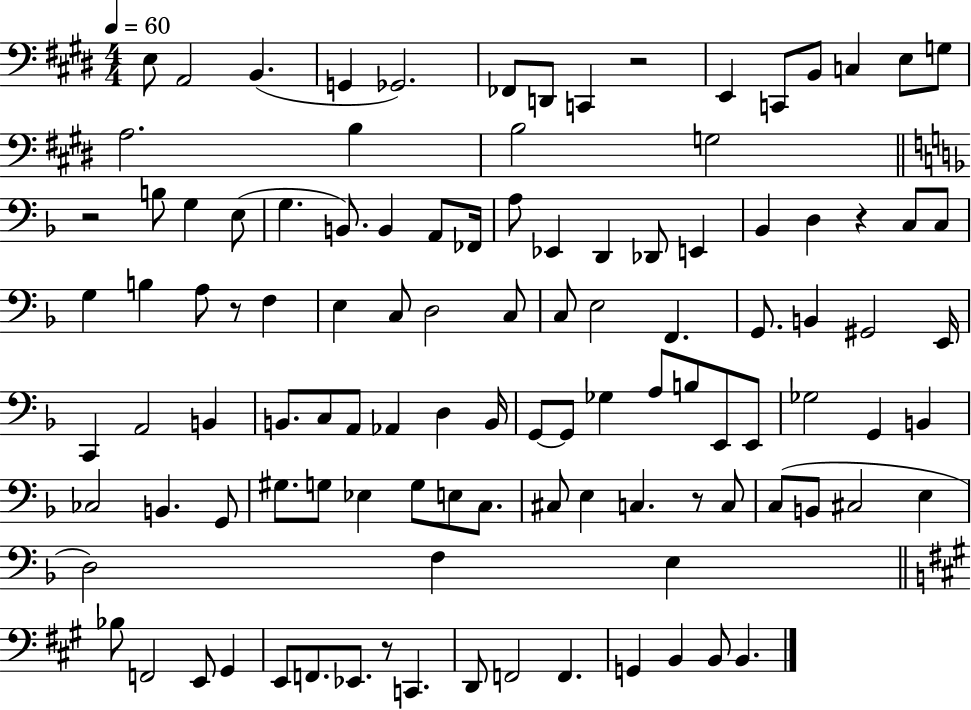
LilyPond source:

{
  \clef bass
  \numericTimeSignature
  \time 4/4
  \key e \major
  \tempo 4 = 60
  e8 a,2 b,4.( | g,4 ges,2.) | fes,8 d,8 c,4 r2 | e,4 c,8 b,8 c4 e8 g8 | \break a2. b4 | b2 g2 | \bar "||" \break \key f \major r2 b8 g4 e8( | g4. b,8.) b,4 a,8 fes,16 | a8 ees,4 d,4 des,8 e,4 | bes,4 d4 r4 c8 c8 | \break g4 b4 a8 r8 f4 | e4 c8 d2 c8 | c8 e2 f,4. | g,8. b,4 gis,2 e,16 | \break c,4 a,2 b,4 | b,8. c8 a,8 aes,4 d4 b,16 | g,8~ g,8 ges4 a8 b8 e,8 e,8 | ges2 g,4 b,4 | \break ces2 b,4. g,8 | gis8. g8 ees4 g8 e8 c8. | cis8 e4 c4. r8 c8 | c8( b,8 cis2 e4 | \break d2) f4 e4 | \bar "||" \break \key a \major bes8 f,2 e,8 gis,4 | e,8 f,8. ees,8. r8 c,4. | d,8 f,2 f,4. | g,4 b,4 b,8 b,4. | \break \bar "|."
}